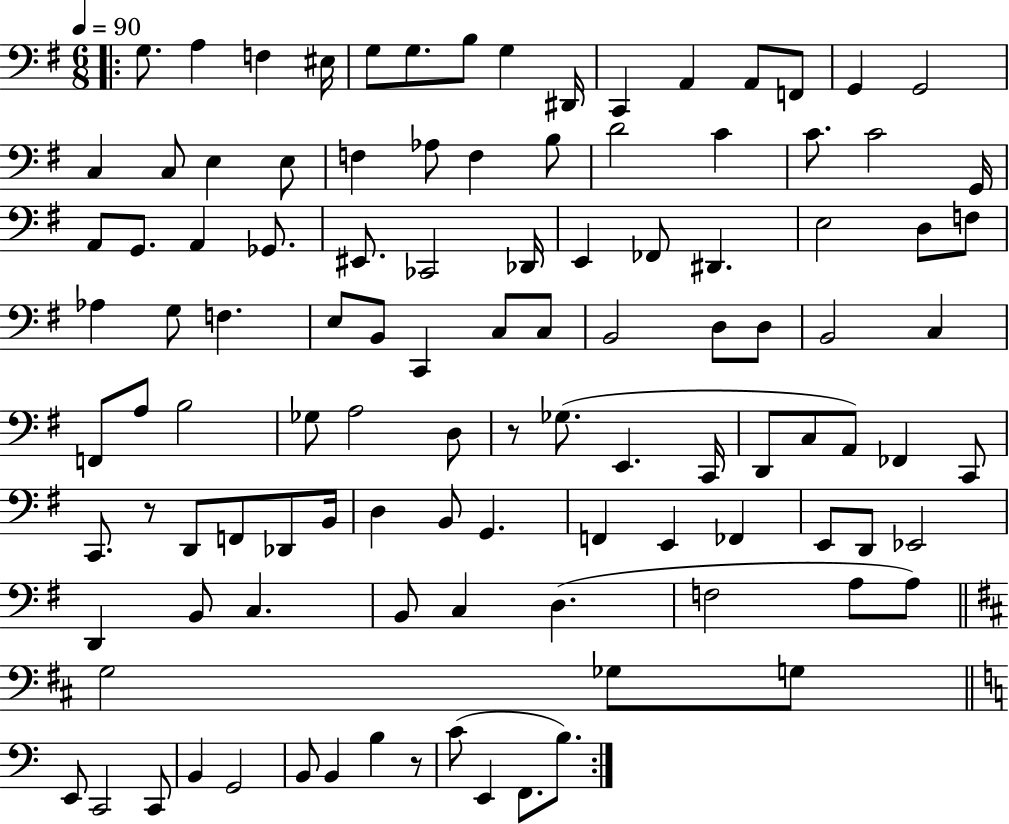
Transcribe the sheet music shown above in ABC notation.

X:1
T:
M:6/8
L:1/8
Q:1/4=90
K:G clef=bass
|: G,3/2 A,2 =F,2 ^E,/2 | G, G,3/2 B, G,2 ^D,,/2 | C,,2 A,,2 A,, =F,, | G,,2 G,,4 |
C,2 C, E,2 E, | =F,2 _A, =F,2 B, | D4 C2 | C3/2 C4 G,,/2 |
A,, G,,3/2 A,,2 _G,,3/2 | ^E,,3/2 _C,,4 _D,,/2 | E,,2 _F,, ^D,,3 | E,4 D, =F, |
_A,2 G, =F,3 | E, B,, C,,2 C, C, | B,,4 D, D, | B,,4 C,2 |
=F,, A, B,4 | _G, A,4 D, | z (_G,3/2 E,,3 C,,/2 | D,, C, A,,) _F,,2 C,, |
C,,3/2 z D,, =F,, _D,, B,,/2 | D,2 B,, G,,3 | =F,,2 E,,2 _F,,2 | E,, D,, _E,,4 |
D,,2 B,, C,3 | B,, C,2 (D,3 | =F,4 A, A,) ||
K:Bm clef=bass
G,4 _G, =G, ||
K:Am clef=bass
E,, C,,4 C,, | B,,2 G,,4 | B,, B,,2 B,2 z | (C E,,2 F,,3/2 B,3/2) :|